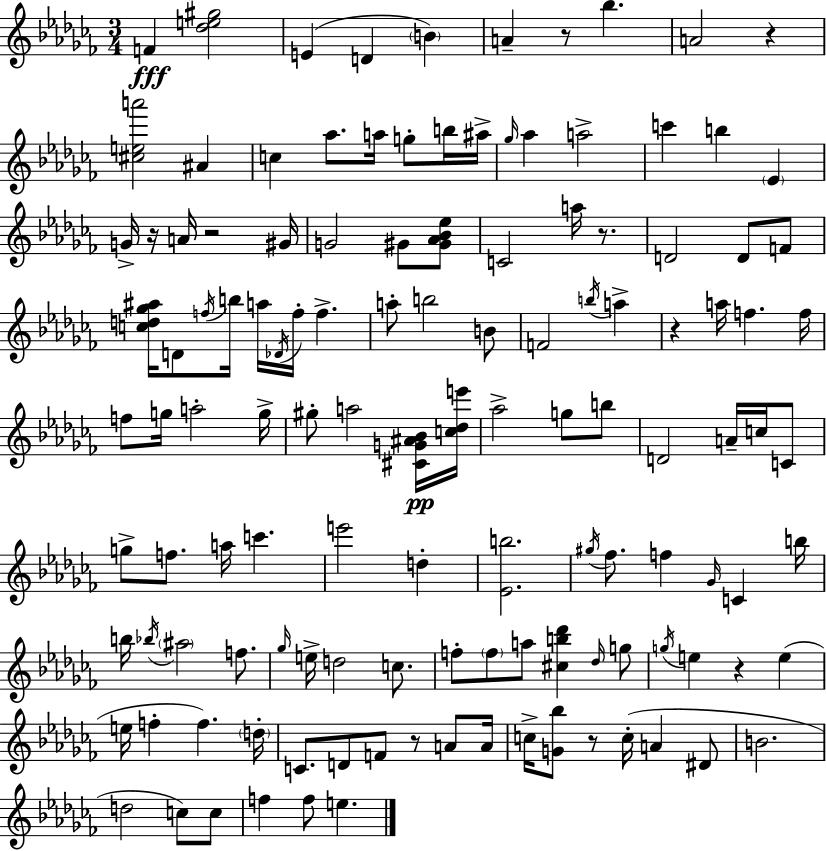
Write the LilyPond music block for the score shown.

{
  \clef treble
  \numericTimeSignature
  \time 3/4
  \key aes \minor
  f'4\fff <des'' e'' gis''>2 | e'4( d'4 \parenthesize b'4) | a'4-- r8 bes''4. | a'2 r4 | \break <cis'' e'' a'''>2 ais'4 | c''4 aes''8. a''16 g''8-. b''16 ais''16-> | \grace { ges''16 } aes''4 a''2-> | c'''4 b''4 \parenthesize ees'4 | \break g'16-> r16 a'16 r2 gis'16 | g'2 gis'8 <gis' aes' bes' ees''>8 | c'2 a''16 r8. | d'2 d'8 f'8 | \break <c'' d'' ges'' ais''>16 d'8 \acciaccatura { f''16 } b''16 a''16 \acciaccatura { des'16 } f''16-. f''4.-> | a''8-. b''2 b'8 | f'2 \acciaccatura { b''16 } a''4-> | r4 a''16 f''4. f''16 | \break f''8 g''16 a''2-. g''16-> | gis''8-. a''2 <cis' g' ais' bes'>16\pp <c'' des'' e'''>16 | aes''2-> g''8 b''8 | d'2 a'16-- c''16 c'8 | \break g''8-> f''8. a''16 c'''4. | e'''2 d''4-. | <ees' b''>2. | \acciaccatura { gis''16 } fes''8. f''4 \grace { ges'16 } c'4 b''16 | \break b''16 \acciaccatura { bes''16 } \parenthesize ais''2 f''8. | \grace { ges''16 } e''16-> d''2 c''8. | f''8-. \parenthesize f''8 a''8 <cis'' b'' des'''>4 \grace { des''16 } g''8 | \acciaccatura { g''16 } e''4 r4 e''4( | \break e''16 f''4-. f''4.) \parenthesize d''16-. | c'8. d'8 f'8 r8 a'8 a'16 | c''16-> <g' bes''>8 r8 c''16-.( a'4 dis'8 | b'2. | \break d''2 c''8) c''8 | f''4 f''8 e''4. | \bar "|."
}